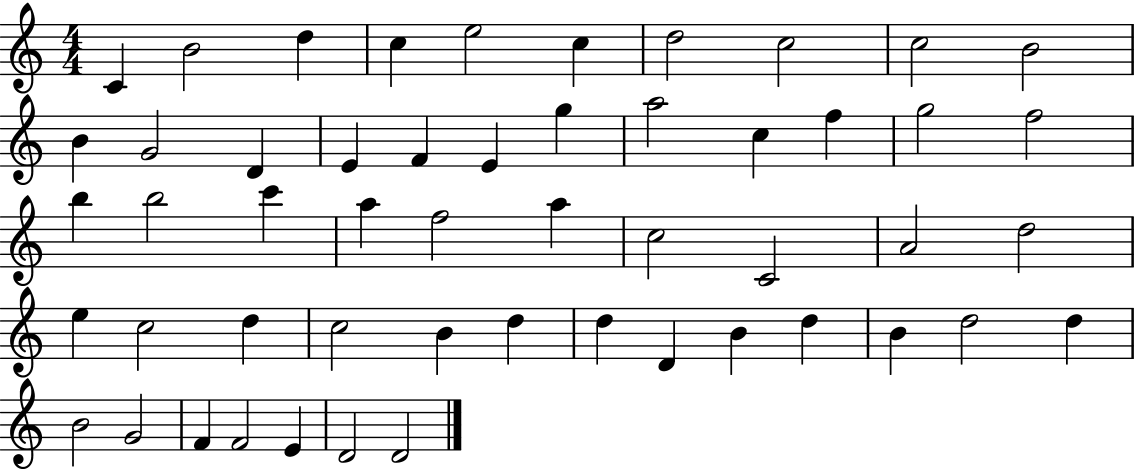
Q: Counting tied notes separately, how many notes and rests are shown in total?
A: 52